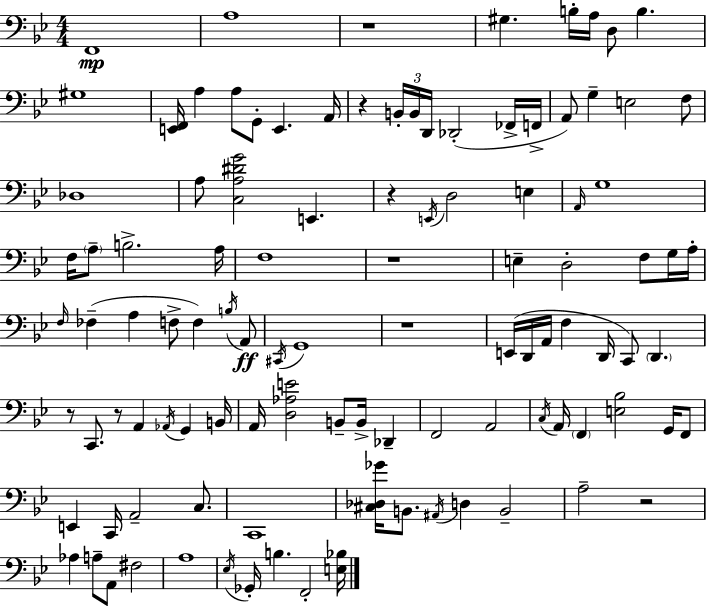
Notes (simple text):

F2/w A3/w R/w G#3/q. B3/s A3/s D3/e B3/q. G#3/w [E2,F2]/s A3/q A3/e G2/e E2/q. A2/s R/q 3(B2/s B2/s D2/s) Db2/h Fb2/s F2/s A2/e G3/q E3/h F3/e Db3/w A3/e [C3,A3,D#4,G4]/h E2/q. R/q {E2/s} D3/h E3/q {A2/s} G3/w F3/s A3/e B3/h. A3/s F3/w R/w E3/q D3/h F3/e G3/s A3/s {F3/s} Fb3/q A3/q F3/e F3/q {B3/s} A2/e {C#2/s} G2/w R/w E2/s D2/s A2/s F3/q D2/s C2/e D2/q. R/e C2/e. R/e A2/q {Ab2/s} G2/q B2/s A2/s [D3,Ab3,E4]/h B2/e B2/s Db2/q F2/h A2/h {C3/s} A2/s F2/q [E3,Bb3]/h G2/s F2/e E2/q C2/s A2/h C3/e. C2/w [C#3,Db3,Gb4]/s B2/e. {A#2/s} D3/q B2/h A3/h R/h Ab3/q A3/e A2/e F#3/h A3/w {Eb3/s} Gb2/s B3/q. F2/h [E3,Bb3]/s